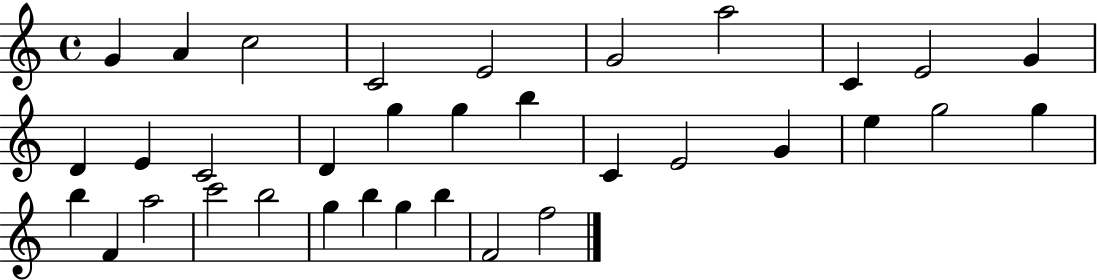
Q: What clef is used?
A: treble